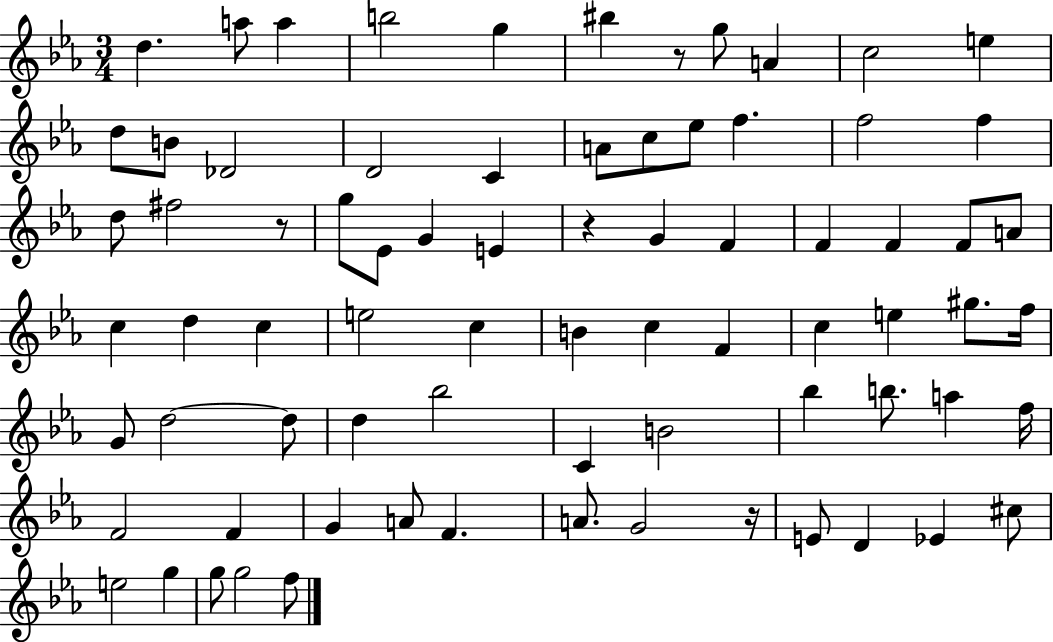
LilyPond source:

{
  \clef treble
  \numericTimeSignature
  \time 3/4
  \key ees \major
  d''4. a''8 a''4 | b''2 g''4 | bis''4 r8 g''8 a'4 | c''2 e''4 | \break d''8 b'8 des'2 | d'2 c'4 | a'8 c''8 ees''8 f''4. | f''2 f''4 | \break d''8 fis''2 r8 | g''8 ees'8 g'4 e'4 | r4 g'4 f'4 | f'4 f'4 f'8 a'8 | \break c''4 d''4 c''4 | e''2 c''4 | b'4 c''4 f'4 | c''4 e''4 gis''8. f''16 | \break g'8 d''2~ d''8 | d''4 bes''2 | c'4 b'2 | bes''4 b''8. a''4 f''16 | \break f'2 f'4 | g'4 a'8 f'4. | a'8. g'2 r16 | e'8 d'4 ees'4 cis''8 | \break e''2 g''4 | g''8 g''2 f''8 | \bar "|."
}